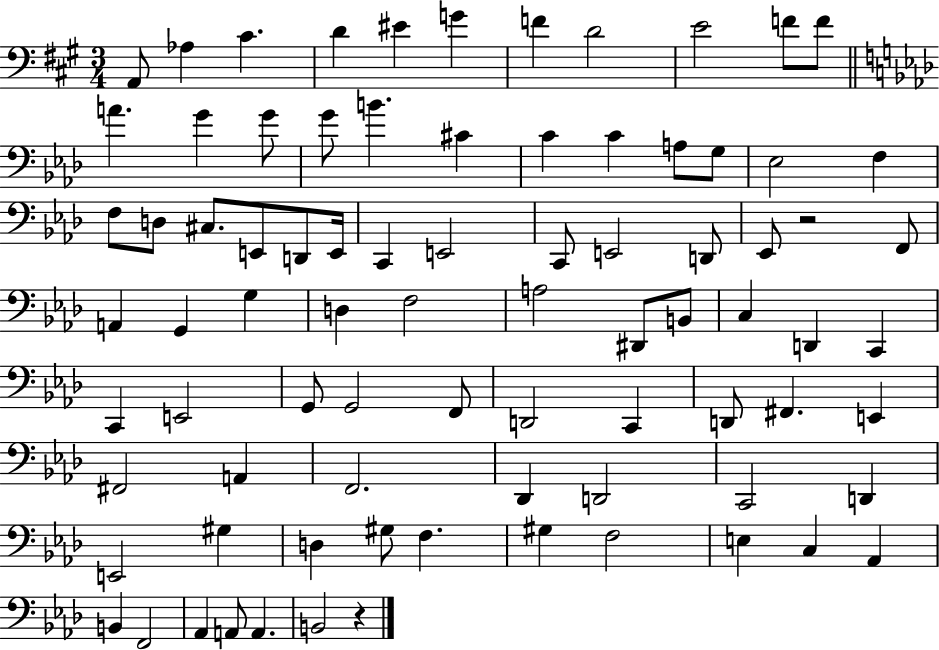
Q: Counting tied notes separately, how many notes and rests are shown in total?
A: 82